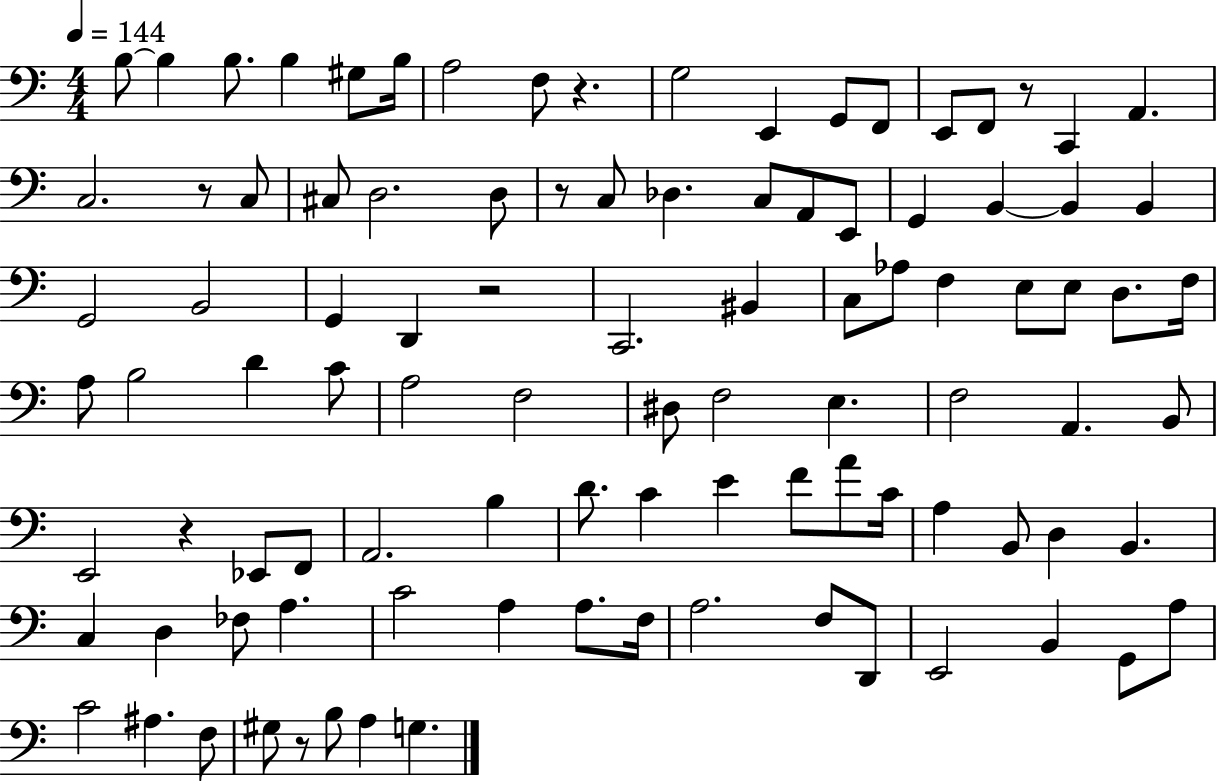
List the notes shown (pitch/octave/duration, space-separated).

B3/e B3/q B3/e. B3/q G#3/e B3/s A3/h F3/e R/q. G3/h E2/q G2/e F2/e E2/e F2/e R/e C2/q A2/q. C3/h. R/e C3/e C#3/e D3/h. D3/e R/e C3/e Db3/q. C3/e A2/e E2/e G2/q B2/q B2/q B2/q G2/h B2/h G2/q D2/q R/h C2/h. B#2/q C3/e Ab3/e F3/q E3/e E3/e D3/e. F3/s A3/e B3/h D4/q C4/e A3/h F3/h D#3/e F3/h E3/q. F3/h A2/q. B2/e E2/h R/q Eb2/e F2/e A2/h. B3/q D4/e. C4/q E4/q F4/e A4/e C4/s A3/q B2/e D3/q B2/q. C3/q D3/q Fb3/e A3/q. C4/h A3/q A3/e. F3/s A3/h. F3/e D2/e E2/h B2/q G2/e A3/e C4/h A#3/q. F3/e G#3/e R/e B3/e A3/q G3/q.